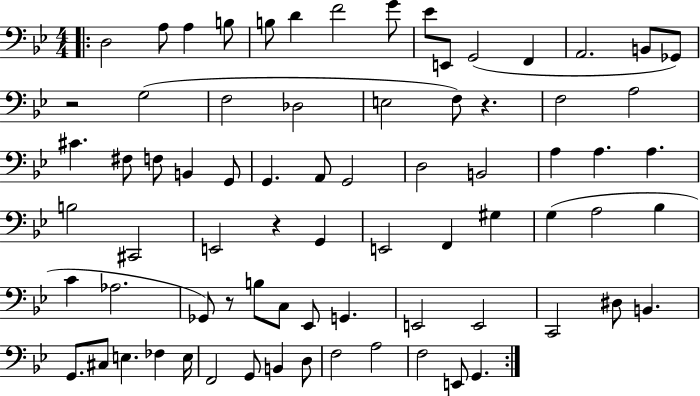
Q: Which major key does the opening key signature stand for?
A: Bb major